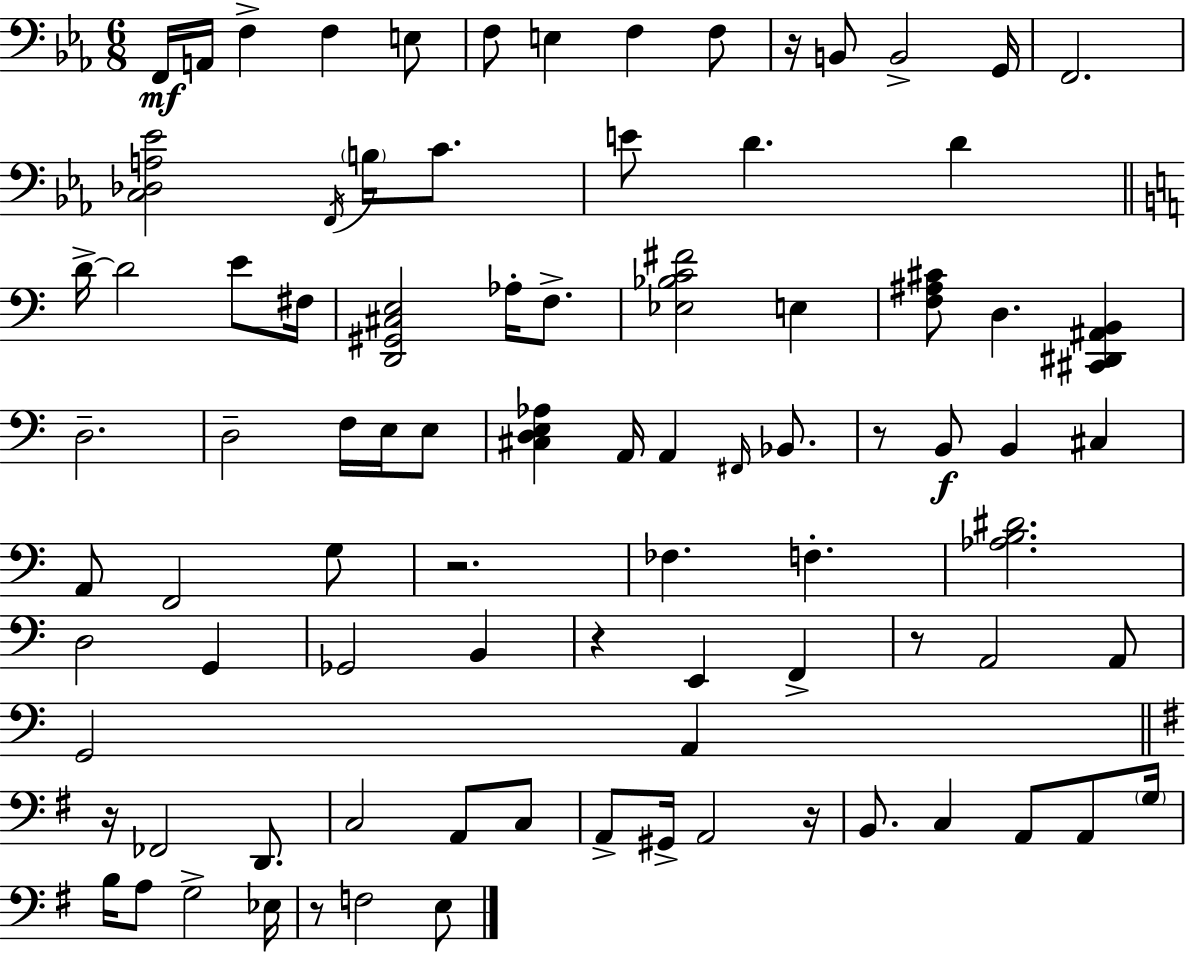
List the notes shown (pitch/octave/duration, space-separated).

F2/s A2/s F3/q F3/q E3/e F3/e E3/q F3/q F3/e R/s B2/e B2/h G2/s F2/h. [C3,Db3,A3,Eb4]/h {F2/s} B3/s C4/e. E4/e D4/q. D4/q D4/s D4/h E4/e F#3/s [D2,G#2,C#3,E3]/h Ab3/s F3/e. [Eb3,Bb3,C4,F#4]/h E3/q [F3,A#3,C#4]/e D3/q. [C#2,D#2,A#2,B2]/q D3/h. D3/h F3/s E3/s E3/e [C#3,D3,E3,Ab3]/q A2/s A2/q {F#2/s} Bb2/e. R/e B2/e B2/q C#3/q A2/e F2/h G3/e R/h. Fb3/q. F3/q. [Ab3,B3,D#4]/h. D3/h G2/q Gb2/h B2/q R/q E2/q F2/q R/e A2/h A2/e G2/h A2/q R/s Fb2/h D2/e. C3/h A2/e C3/e A2/e G#2/s A2/h R/s B2/e. C3/q A2/e A2/e G3/s B3/s A3/e G3/h Eb3/s R/e F3/h E3/e